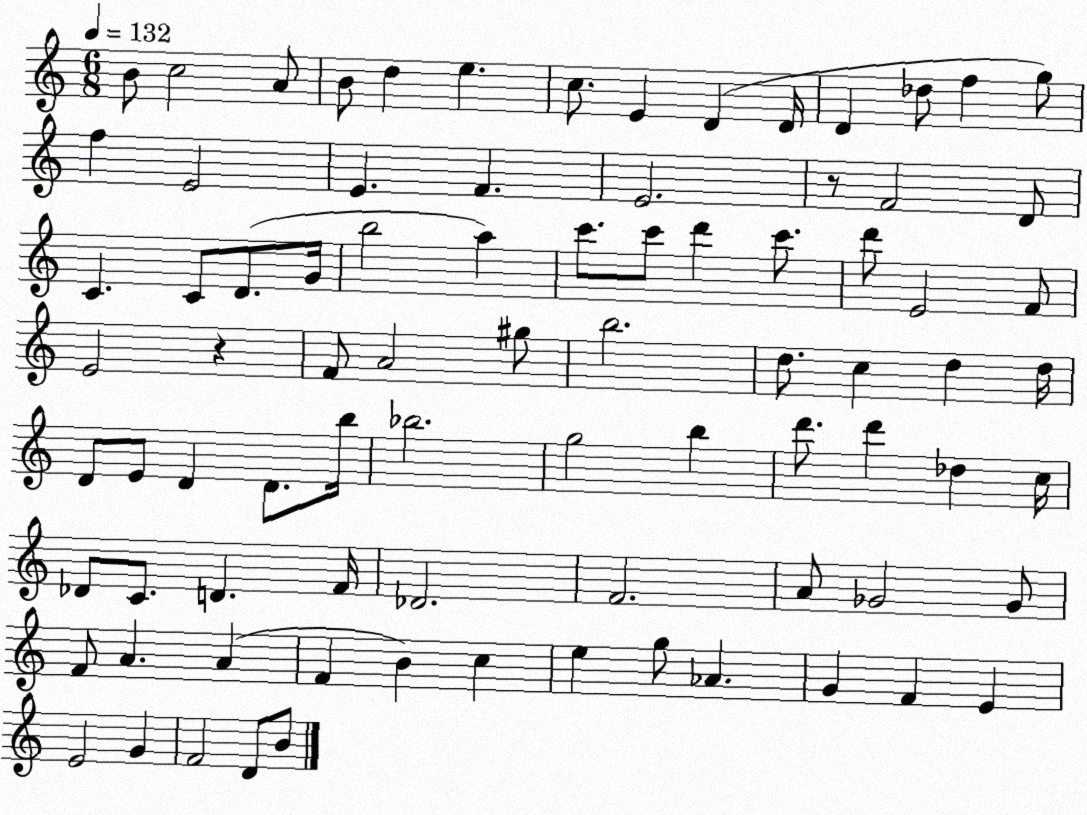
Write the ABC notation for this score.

X:1
T:
M:6/8
L:1/8
Q:1/4=132
K:C
B c4 A | B d2 e3 | c3/2 E2 (D2 D/2 | D2 _d f2 g) |
f2 E4 | E3 F3 | E6 | z F4 D |
C3 C (D3/2 G/2 | b4 a2) | c'3/2 c' d'2 c'3/2 | d' E4 F |
E4 z2 | F A4 ^g | b6 | d3/2 c2 d2 d/2 |
D E D2 D3/2 b/2 | _b6 | g4 b2 | d'3/2 d'2 _d2 c/2 |
_D C3/2 =D3 F/2 | _D6 | F6 | A _G4 _G |
F A3 (A2 | F2 B2) c2 | e2 g _A3 | G2 F2 E2 |
E4 G2 | F4 D B |]